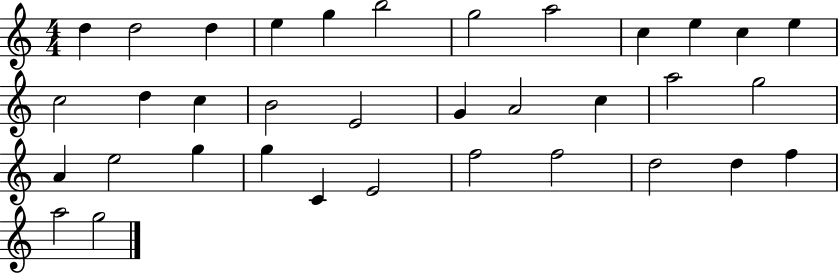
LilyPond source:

{
  \clef treble
  \numericTimeSignature
  \time 4/4
  \key c \major
  d''4 d''2 d''4 | e''4 g''4 b''2 | g''2 a''2 | c''4 e''4 c''4 e''4 | \break c''2 d''4 c''4 | b'2 e'2 | g'4 a'2 c''4 | a''2 g''2 | \break a'4 e''2 g''4 | g''4 c'4 e'2 | f''2 f''2 | d''2 d''4 f''4 | \break a''2 g''2 | \bar "|."
}